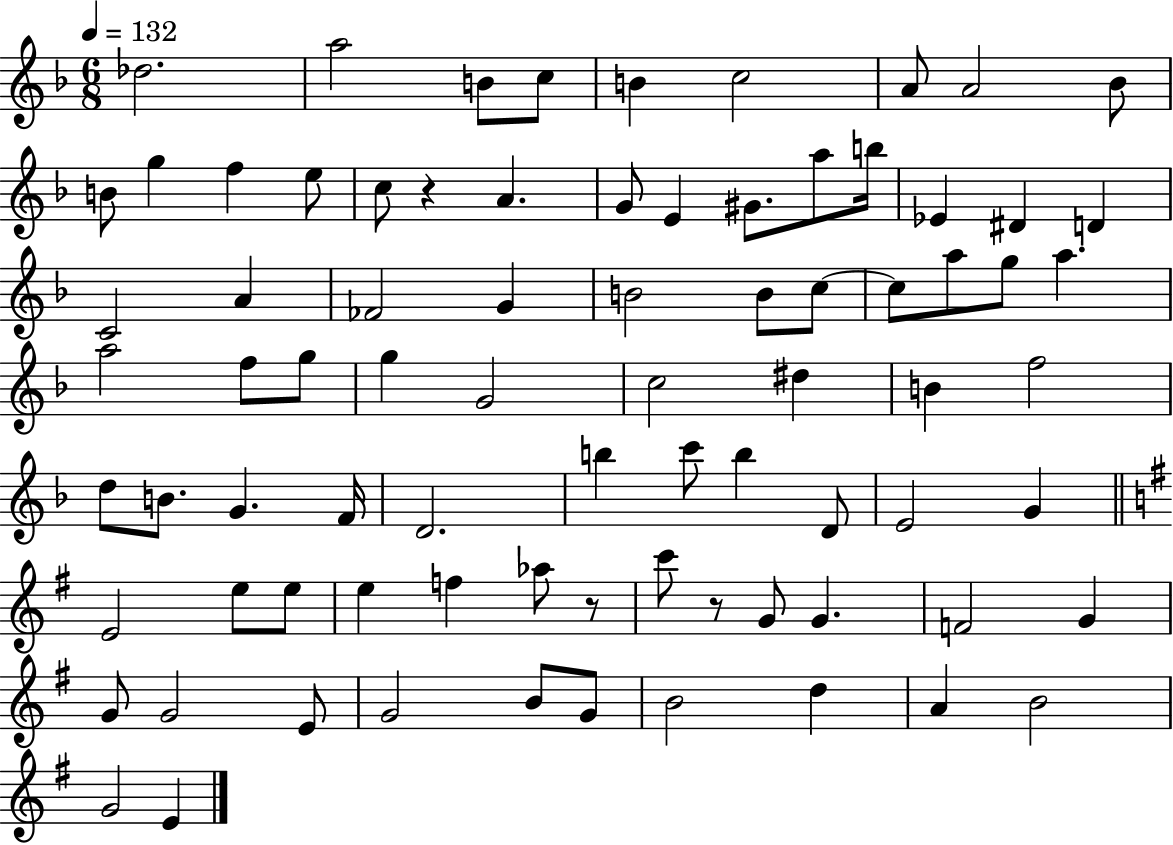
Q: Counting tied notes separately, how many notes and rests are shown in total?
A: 80